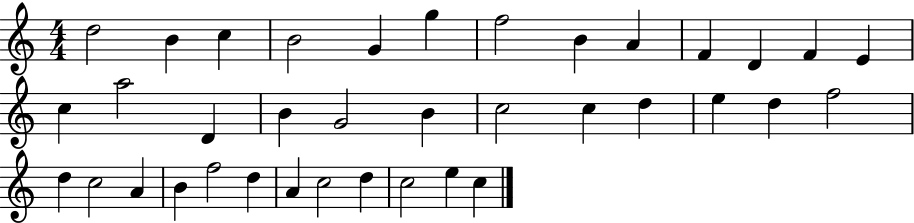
D5/h B4/q C5/q B4/h G4/q G5/q F5/h B4/q A4/q F4/q D4/q F4/q E4/q C5/q A5/h D4/q B4/q G4/h B4/q C5/h C5/q D5/q E5/q D5/q F5/h D5/q C5/h A4/q B4/q F5/h D5/q A4/q C5/h D5/q C5/h E5/q C5/q